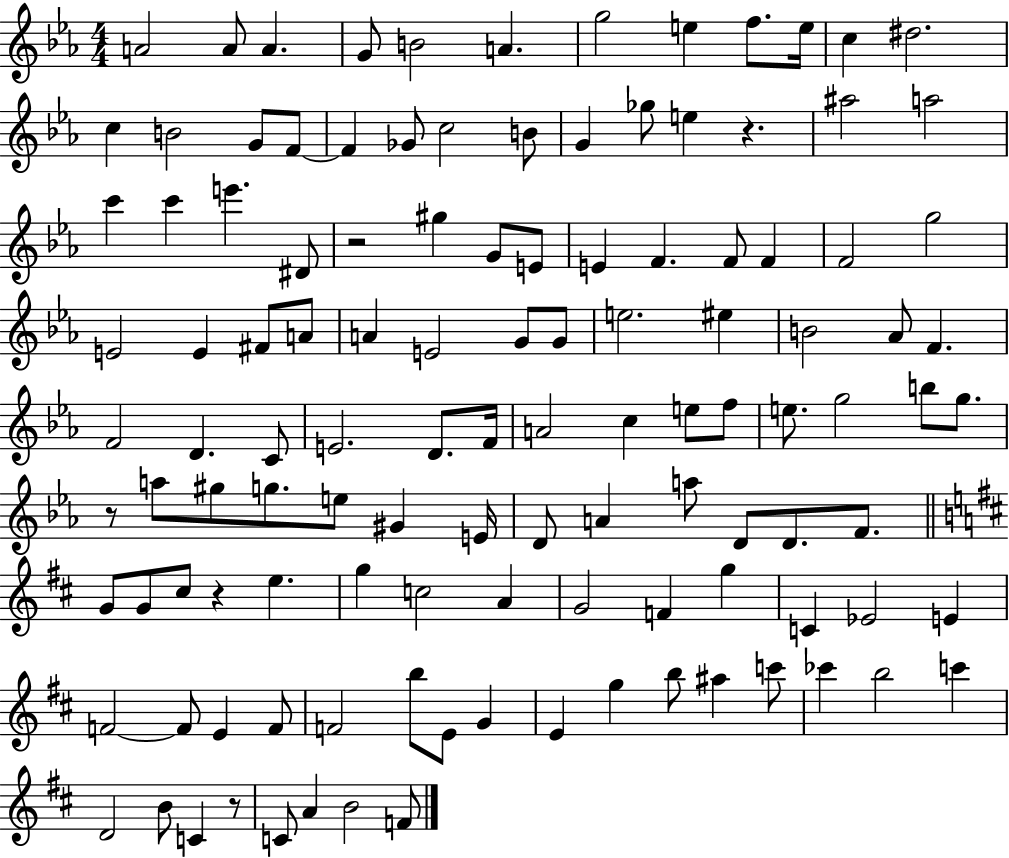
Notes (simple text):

A4/h A4/e A4/q. G4/e B4/h A4/q. G5/h E5/q F5/e. E5/s C5/q D#5/h. C5/q B4/h G4/e F4/e F4/q Gb4/e C5/h B4/e G4/q Gb5/e E5/q R/q. A#5/h A5/h C6/q C6/q E6/q. D#4/e R/h G#5/q G4/e E4/e E4/q F4/q. F4/e F4/q F4/h G5/h E4/h E4/q F#4/e A4/e A4/q E4/h G4/e G4/e E5/h. E#5/q B4/h Ab4/e F4/q. F4/h D4/q. C4/e E4/h. D4/e. F4/s A4/h C5/q E5/e F5/e E5/e. G5/h B5/e G5/e. R/e A5/e G#5/e G5/e. E5/e G#4/q E4/s D4/e A4/q A5/e D4/e D4/e. F4/e. G4/e G4/e C#5/e R/q E5/q. G5/q C5/h A4/q G4/h F4/q G5/q C4/q Eb4/h E4/q F4/h F4/e E4/q F4/e F4/h B5/e E4/e G4/q E4/q G5/q B5/e A#5/q C6/e Cb6/q B5/h C6/q D4/h B4/e C4/q R/e C4/e A4/q B4/h F4/e